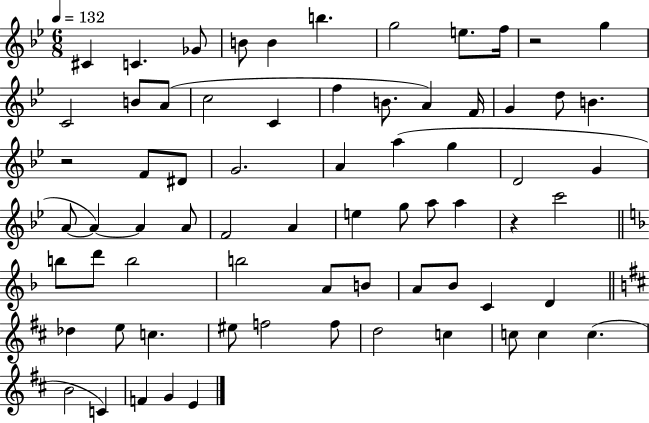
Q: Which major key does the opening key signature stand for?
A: Bb major